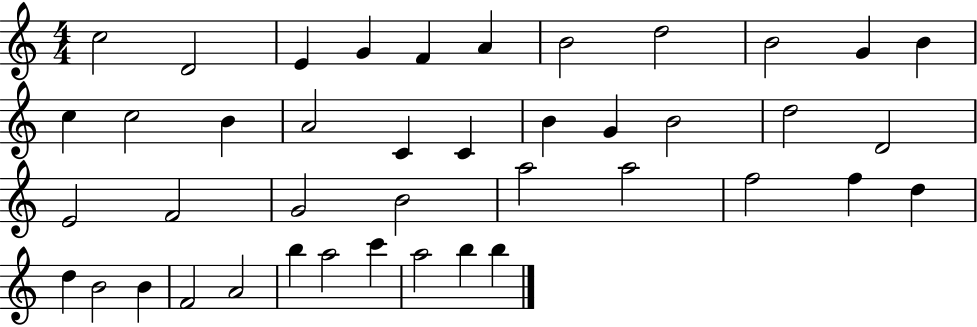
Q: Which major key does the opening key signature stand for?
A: C major